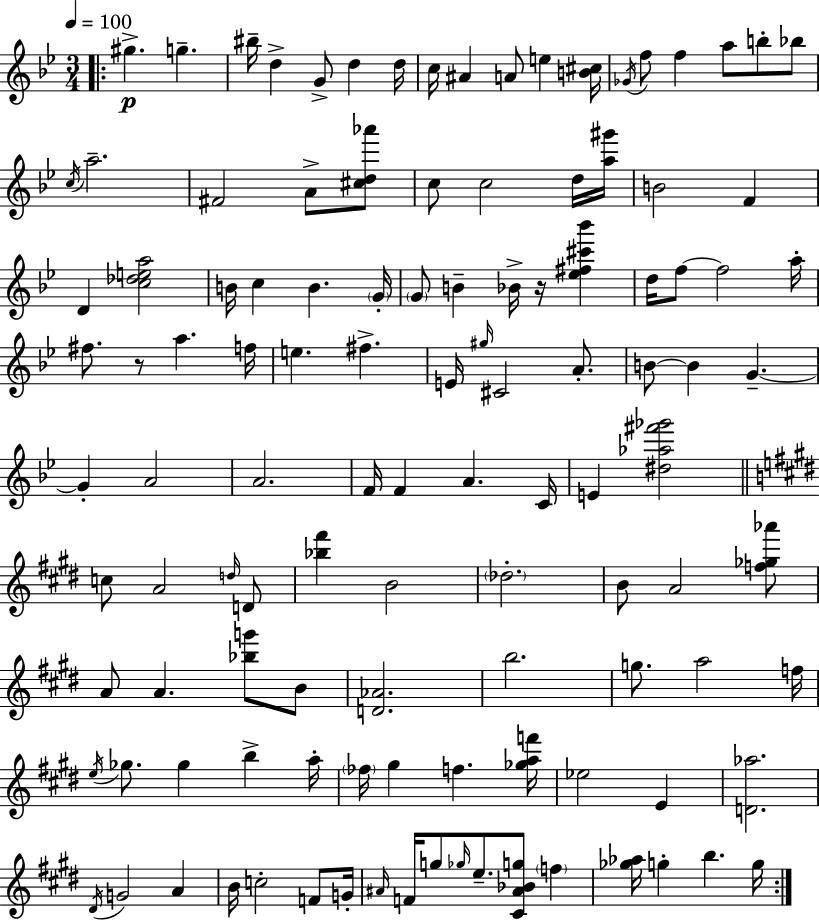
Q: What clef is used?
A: treble